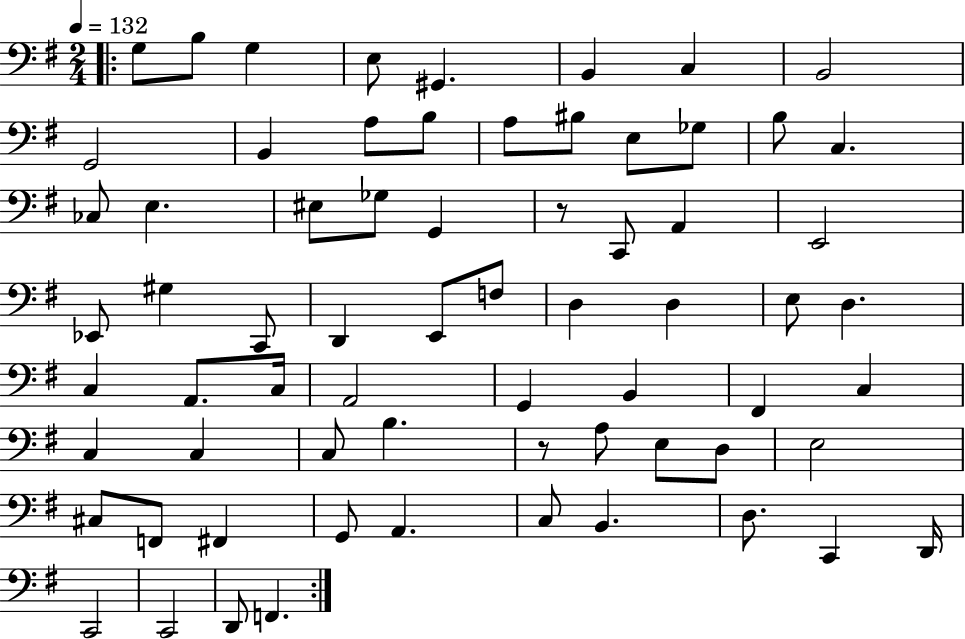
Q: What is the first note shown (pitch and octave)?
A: G3